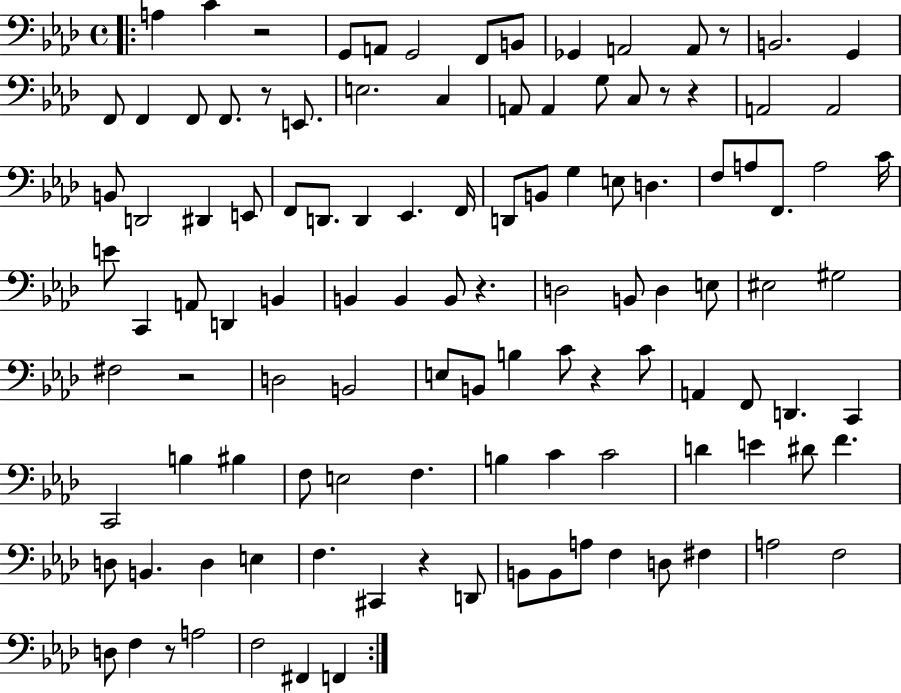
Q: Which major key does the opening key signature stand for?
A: Ab major